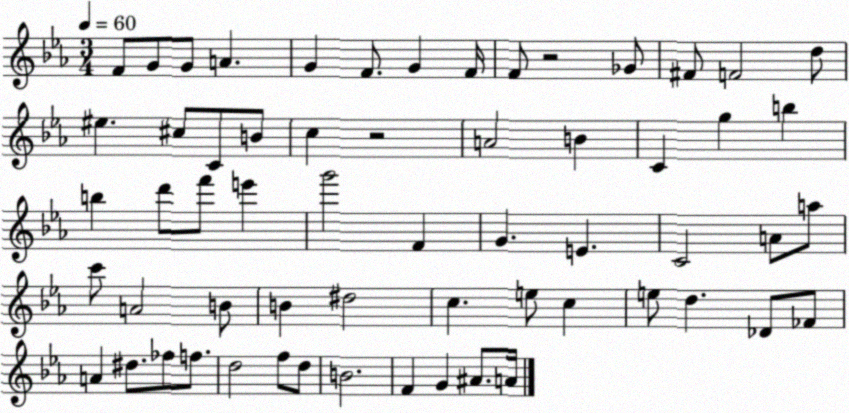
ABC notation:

X:1
T:
M:3/4
L:1/8
Q:1/4=60
K:Eb
F G G =A3 | G2 F3/2 G2 F/2 | F z4 _G | ^F =F4 d |
^e3 ^c =C =B | c2 z4 | =A4 =B2 | C2 g2 =b2 |
=b2 d' f' =e'2 | g'4 F2 | G3 =E3 | C4 =A =a |
c' =A4 =B | =B2 ^d4 | c3 =e c2 | =e d3 _D _F |
=A2 ^d3/2 _f =f3/2 | d4 f d | =B6 | F2 G2 ^A3/2 =A/2 |]